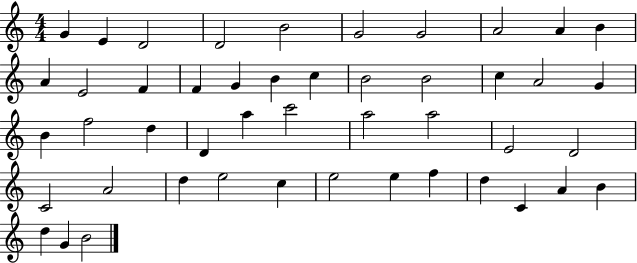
G4/q E4/q D4/h D4/h B4/h G4/h G4/h A4/h A4/q B4/q A4/q E4/h F4/q F4/q G4/q B4/q C5/q B4/h B4/h C5/q A4/h G4/q B4/q F5/h D5/q D4/q A5/q C6/h A5/h A5/h E4/h D4/h C4/h A4/h D5/q E5/h C5/q E5/h E5/q F5/q D5/q C4/q A4/q B4/q D5/q G4/q B4/h